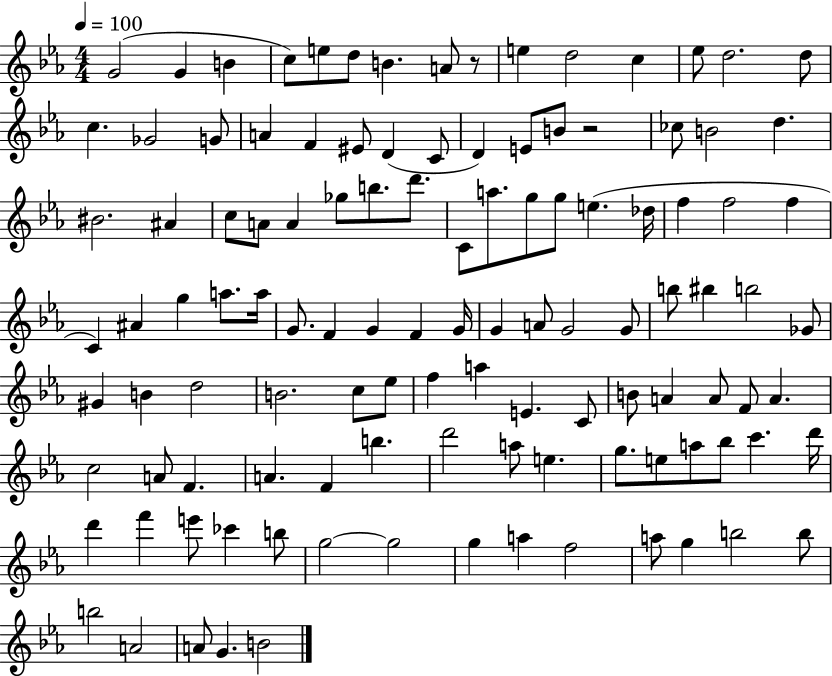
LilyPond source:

{
  \clef treble
  \numericTimeSignature
  \time 4/4
  \key ees \major
  \tempo 4 = 100
  g'2( g'4 b'4 | c''8) e''8 d''8 b'4. a'8 r8 | e''4 d''2 c''4 | ees''8 d''2. d''8 | \break c''4. ges'2 g'8 | a'4 f'4 eis'8 d'4( c'8 | d'4) e'8 b'8 r2 | ces''8 b'2 d''4. | \break bis'2. ais'4 | c''8 a'8 a'4 ges''8 b''8. d'''8. | c'8 a''8. g''8 g''8 e''4.( des''16 | f''4 f''2 f''4 | \break c'4) ais'4 g''4 a''8. a''16 | g'8. f'4 g'4 f'4 g'16 | g'4 a'8 g'2 g'8 | b''8 bis''4 b''2 ges'8 | \break gis'4 b'4 d''2 | b'2. c''8 ees''8 | f''4 a''4 e'4. c'8 | b'8 a'4 a'8 f'8 a'4. | \break c''2 a'8 f'4. | a'4. f'4 b''4. | d'''2 a''8 e''4. | g''8. e''8 a''8 bes''8 c'''4. d'''16 | \break d'''4 f'''4 e'''8 ces'''4 b''8 | g''2~ g''2 | g''4 a''4 f''2 | a''8 g''4 b''2 b''8 | \break b''2 a'2 | a'8 g'4. b'2 | \bar "|."
}